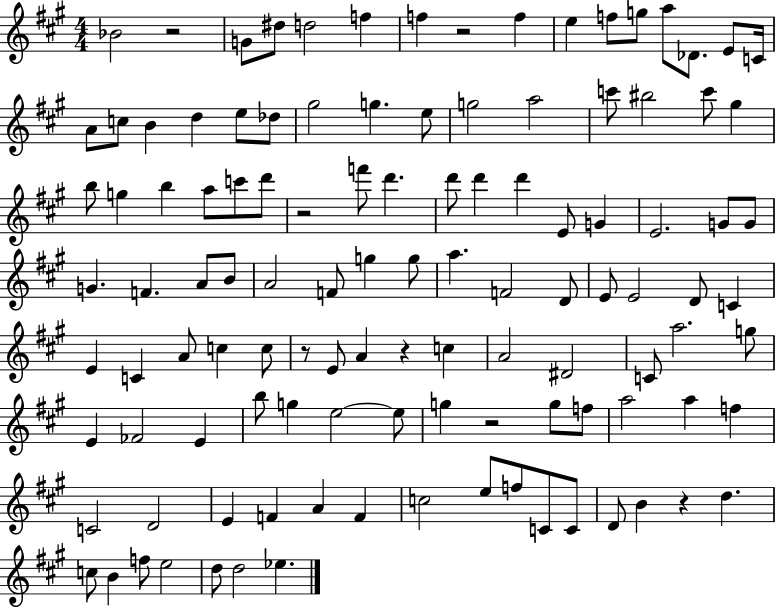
X:1
T:
M:4/4
L:1/8
K:A
_B4 z4 | =G ^d =d4 =f2 | =f2 z4 =f2 | e2 =f =g a _D3/2 E =C/2 |
A =c B2 d2 e _d | g4 =g3 e | =g4 a4 | =c' ^b4 =c' g2 |
b =g2 b2 a =c' d' | z4 =f' d'3 | d' d'2 d'2 E =G2 | E6 =G =G |
=G3 =F3 A B | A4 =F =g2 =g | a3 =F4 D | E E4 D =C2 |
E2 =C2 A =c2 =c | z E A2 z2 =c2 | A4 ^D4 | =C a6 =g |
E2 _F4 E2 | b =g2 e4- e | =g2 z4 =g =f | a4 a2 =f2 |
=C4 D4 | E2 =F2 A2 =F2 | =c4 e =f =C =C | D B2 z2 d3 |
=c B2 =f e4 | d d4 _e3 |]